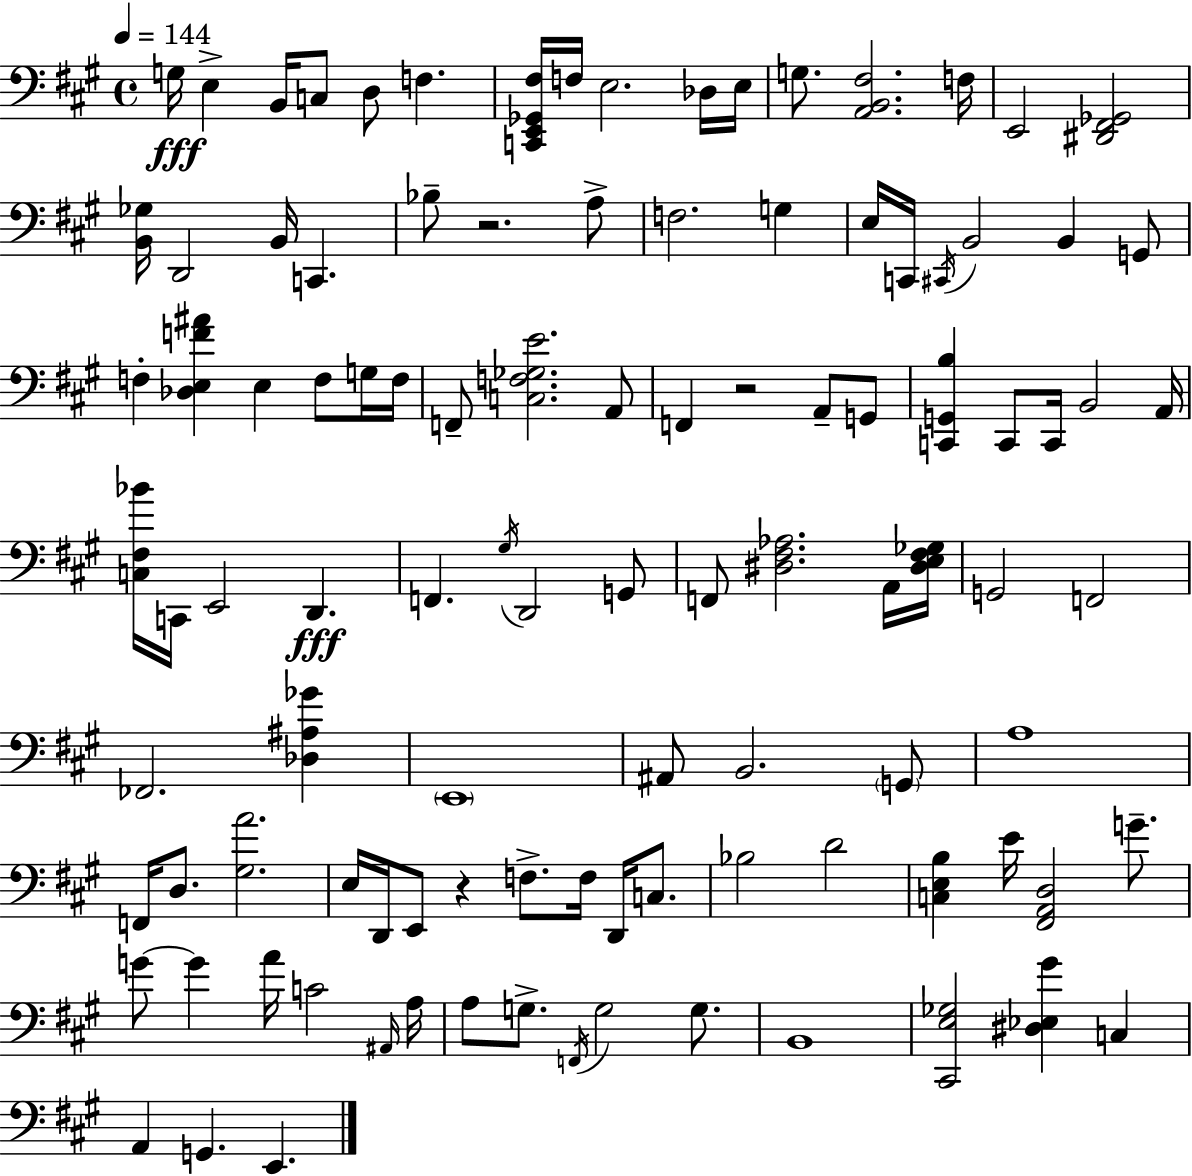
{
  \clef bass
  \time 4/4
  \defaultTimeSignature
  \key a \major
  \tempo 4 = 144
  g16\fff e4-> b,16 c8 d8 f4. | <c, e, ges, fis>16 f16 e2. des16 e16 | g8. <a, b, fis>2. f16 | e,2 <dis, fis, ges,>2 | \break <b, ges>16 d,2 b,16 c,4. | bes8-- r2. a8-> | f2. g4 | e16 c,16 \acciaccatura { cis,16 } b,2 b,4 g,8 | \break f4-. <des e f' ais'>4 e4 f8 g16 f16 | f,8-- <c f ges e'>2. a,8 | f,4 r2 a,8-- g,8 | <c, g, b>4 c,8 c,16 b,2 a,16 | \break <c fis bes'>16 c,16 e,2 d,4.\fff | f,4. \acciaccatura { gis16 } d,2 g,8 | f,8 <dis fis aes>2. a,16 <dis e fis ges>16 | g,2 f,2 | \break fes,2. <des ais ges'>4 | \parenthesize e,1 | ais,8 b,2. \parenthesize g,8 | a1 | \break f,16 d8. <gis a'>2. | e16 d,16 e,8 r4 f8.-> f16 d,16 c8. | bes2 d'2 | <c e b>4 e'16 <fis, a, d>2 g'8.-- | \break g'8~ g'4 a'16 c'2 \grace { ais,16 } a16 | a8 g8.-> \acciaccatura { f,16 } g2 g8. | b,1 | <cis, e ges>2 <dis ees gis'>4 c4 | \break a,4 g,4. e,4. | \bar "|."
}